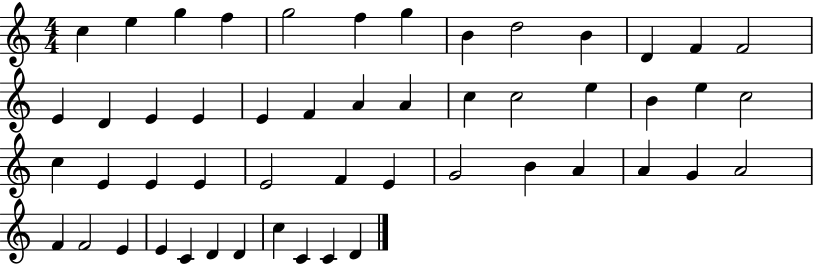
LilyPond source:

{
  \clef treble
  \numericTimeSignature
  \time 4/4
  \key c \major
  c''4 e''4 g''4 f''4 | g''2 f''4 g''4 | b'4 d''2 b'4 | d'4 f'4 f'2 | \break e'4 d'4 e'4 e'4 | e'4 f'4 a'4 a'4 | c''4 c''2 e''4 | b'4 e''4 c''2 | \break c''4 e'4 e'4 e'4 | e'2 f'4 e'4 | g'2 b'4 a'4 | a'4 g'4 a'2 | \break f'4 f'2 e'4 | e'4 c'4 d'4 d'4 | c''4 c'4 c'4 d'4 | \bar "|."
}